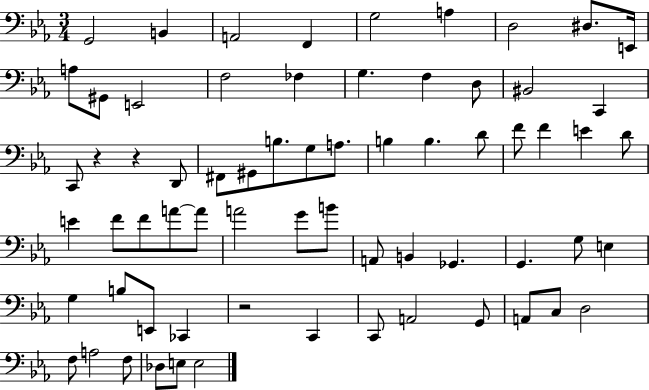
X:1
T:
M:3/4
L:1/8
K:Eb clef=bass
G,,4 =B,,2 | =A,,4 F,,2 | G,4 =A,2 | D,4 ^D,3/2 =E,,/2 |
=A, ^G,, =E,,4 | F,4 _F,2 | G,3 F,2 D, | ^B,,4 C,,2 |
C,, z2 z2 D,, | ^F,, ^G,, =B,3/2 =G, =A,3/2 | =B,2 =B,3 D | F F2 =E2 D |
=E2 F F =A- =A | =A4 G =B | =A,, =B,,2 _G,,3 | G,,3 G, =E,2 |
G,2 =B, =E,, _C,,2 | z4 C,,2 | C,, =A,,4 G,, | =A,, C, D,4 |
F, =A,4 F, | _D, =E, =E,4 |]